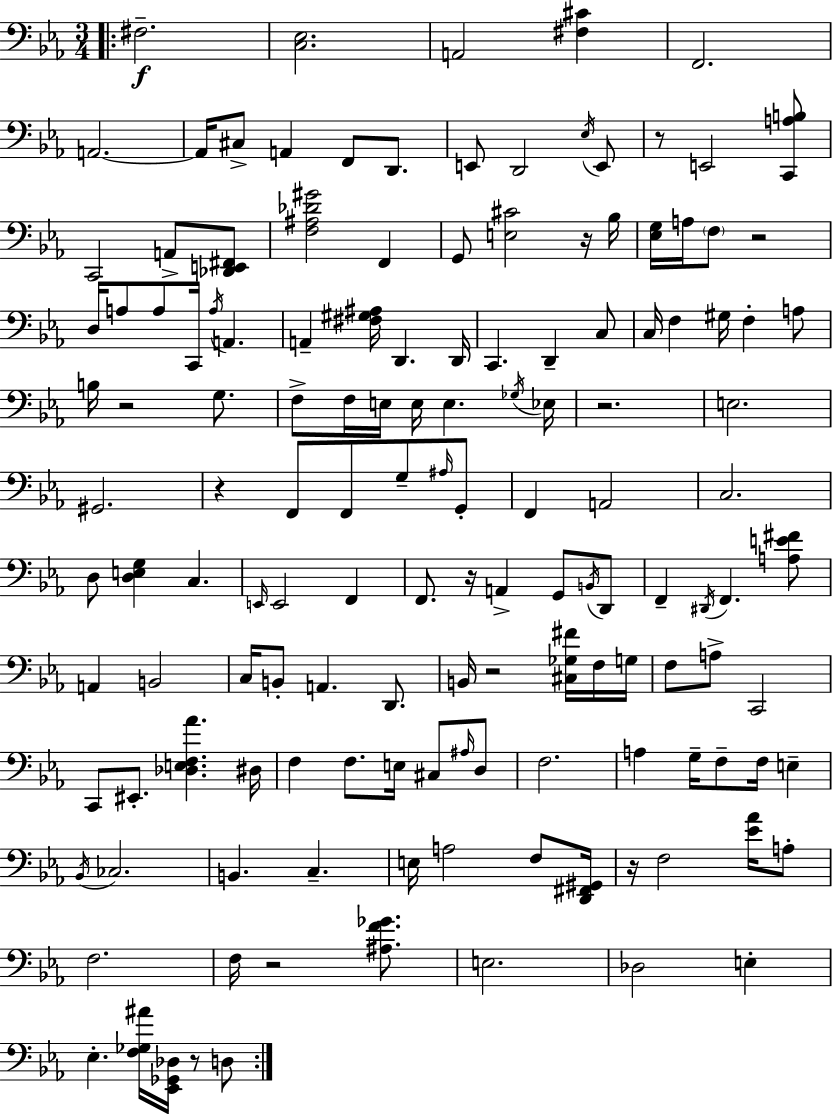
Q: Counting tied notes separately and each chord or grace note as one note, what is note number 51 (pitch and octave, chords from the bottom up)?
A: E3